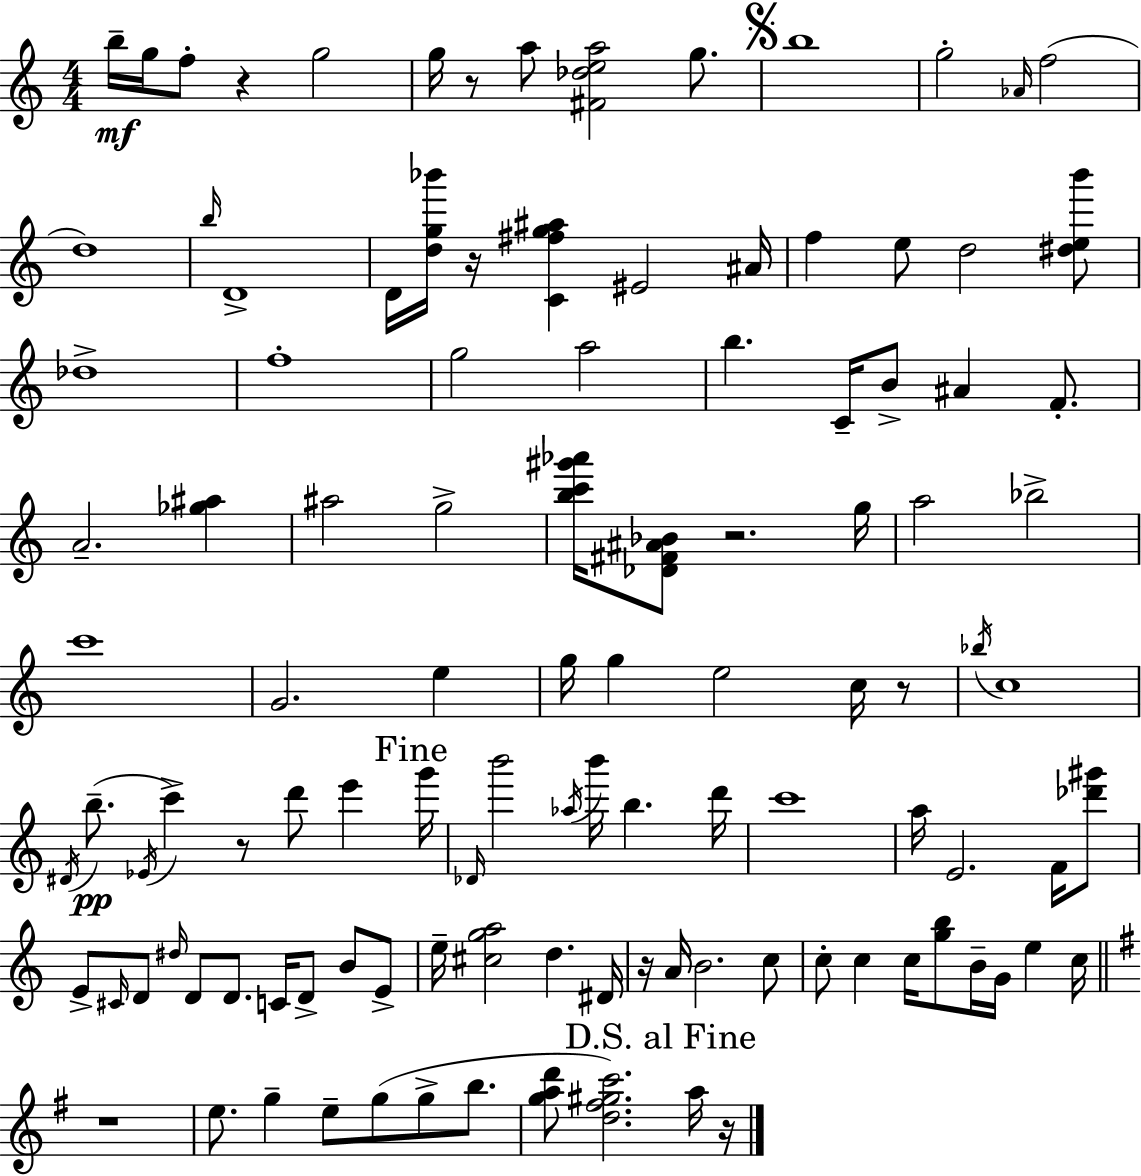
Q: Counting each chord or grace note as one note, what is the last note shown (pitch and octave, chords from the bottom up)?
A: A5